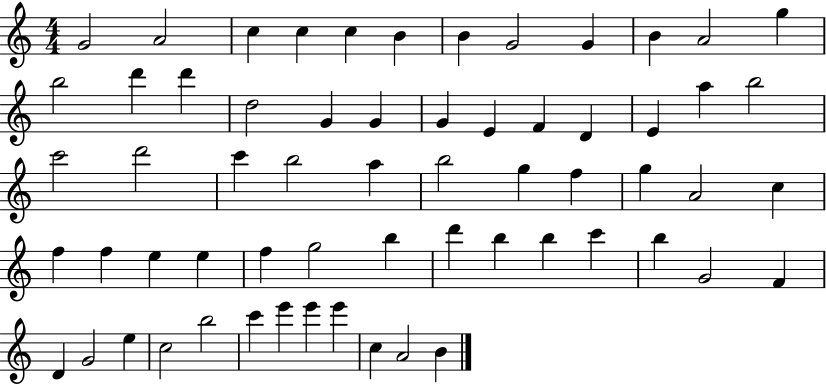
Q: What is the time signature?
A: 4/4